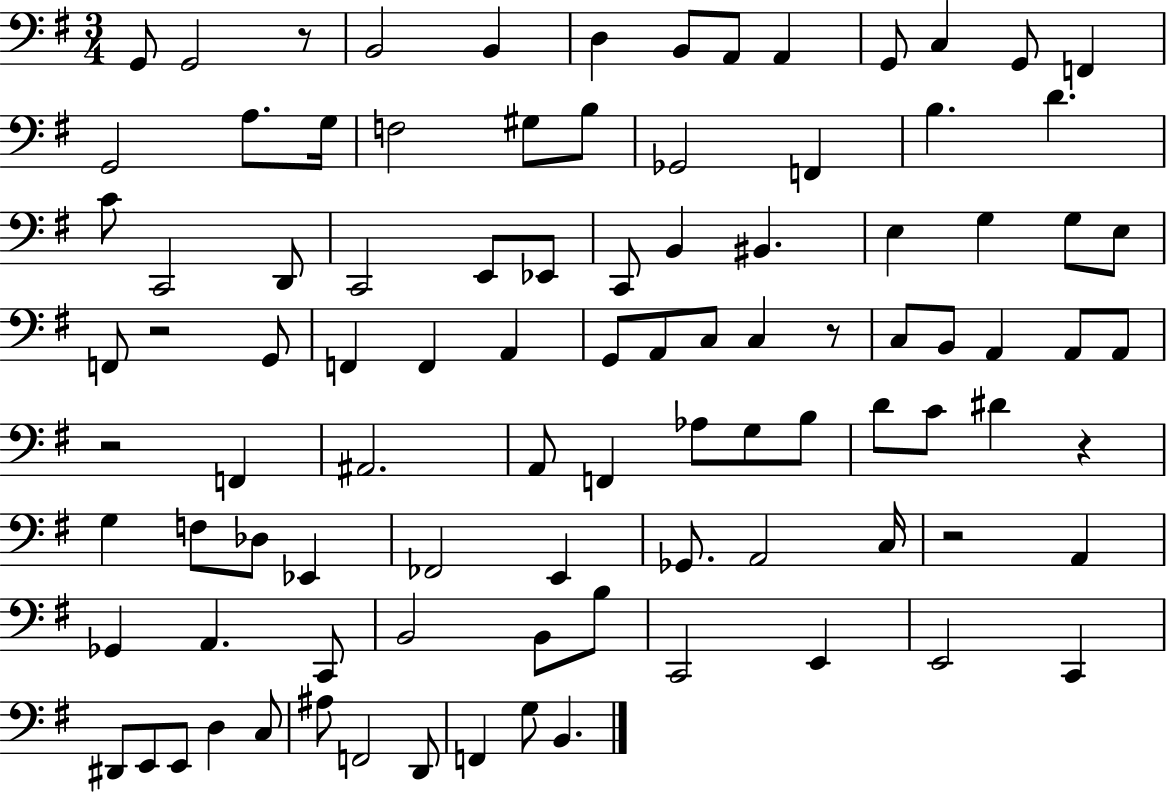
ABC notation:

X:1
T:
M:3/4
L:1/8
K:G clef=bass
G,, G,,4 z | B,,4 B,,2 | D,2 B,, A,, A,,2 | G,, C,2 G,, =F,,2 |
G,,4 A,3/2 G,/2 | =F,4 ^G, B, | _G,,4 =F,,2 | B,3 D3 |
C C,,4 D,, | C,,4 E,, _E,, | C,, B,,2 ^B,,3 | E,2 G,2 G, E, |
=F,, z4 G,, | =F,,2 =F,,2 A,,2 | G,, A,, C, C,2 z | C, B,, A,,2 A,, A,, |
z4 =F,,2 | ^A,,6 | A,, =F,,2 _A, G, B, | D C ^D2 z2 |
G,2 =F, _D, _E,,2 | _F,,4 E,,2 | _G,,3/2 A,,4 C,/2 | z4 A,,2 |
_G,,2 A,,3 C,, | B,,4 B,, B, | C,,4 E,,2 | E,,4 C,,2 |
^D,, E,, E,, =D,2 C, | ^A, =F,,4 D,, | =F,,2 G, B,,3 |]